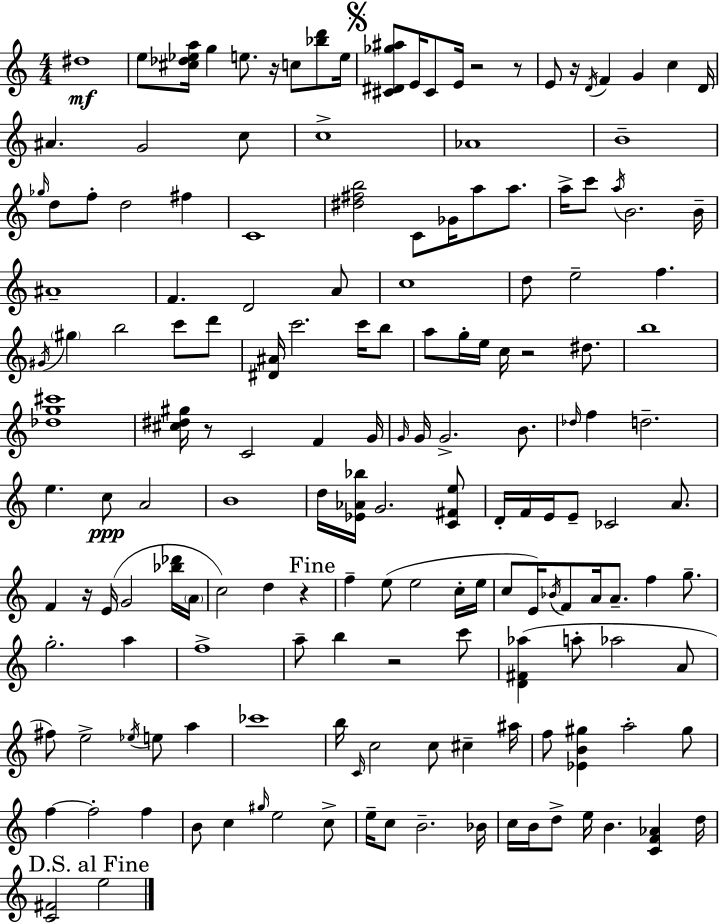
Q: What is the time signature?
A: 4/4